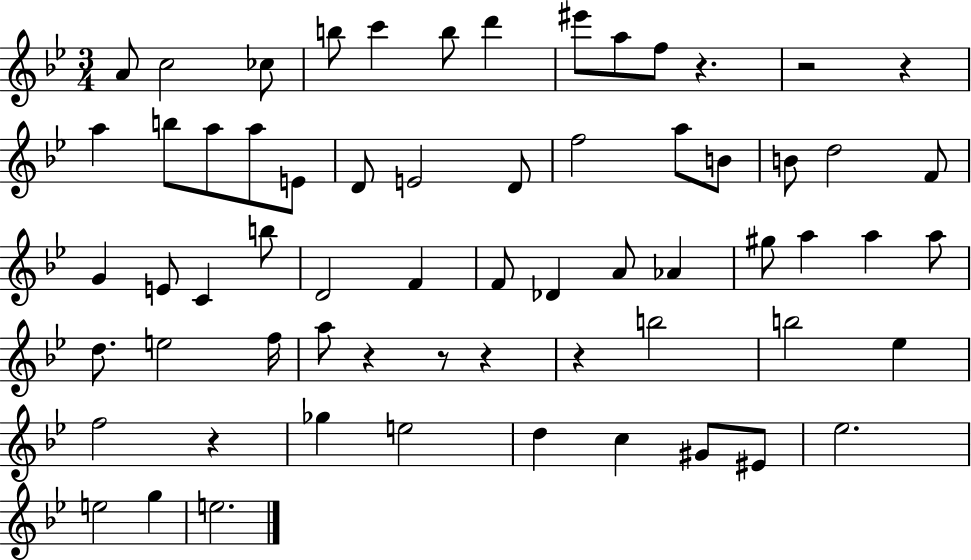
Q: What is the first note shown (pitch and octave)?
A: A4